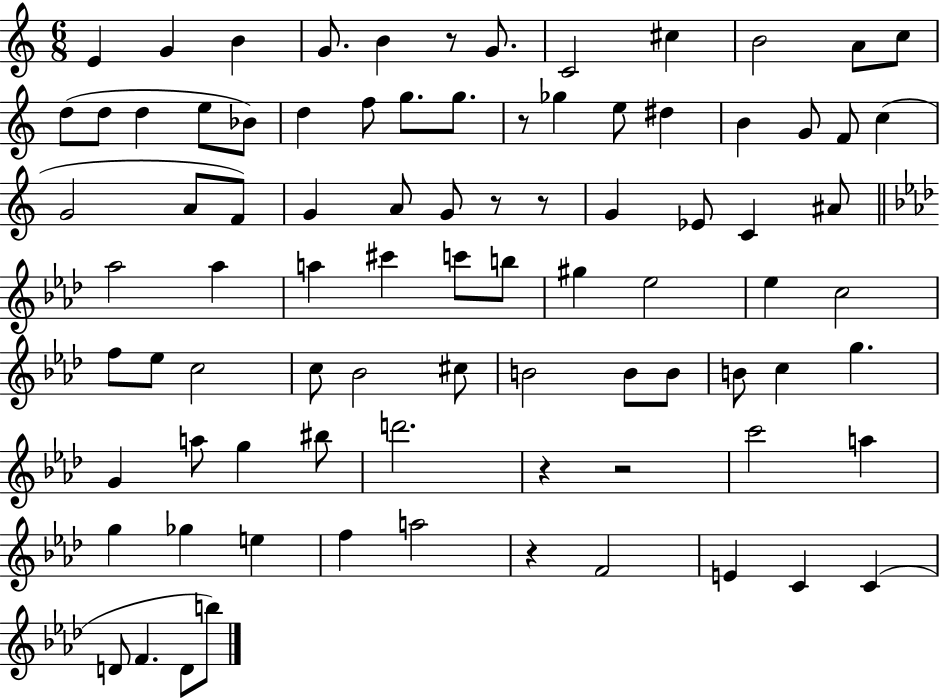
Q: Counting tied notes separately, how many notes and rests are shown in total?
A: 86